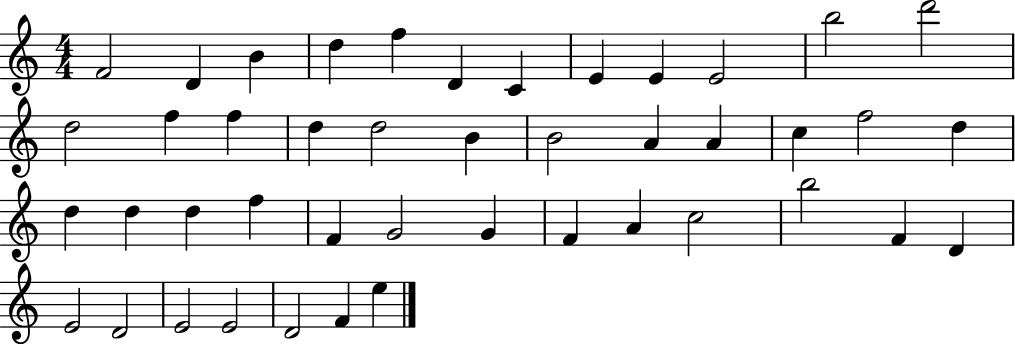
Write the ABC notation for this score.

X:1
T:
M:4/4
L:1/8
K:C
F4 D2 B2 | d2 f2 D2 C2 | E2 E2 E4 | b4 d'4 |
d4 f2 f2 | d2 d4 B2 | B4 A2 A2 | c2 f4 d2 |
d2 d2 d2 f2 | F2 G4 G2 | F2 A2 c4 | b4 F2 D2 |
E4 D4 | E4 E4 | D4 F2 e2 |]